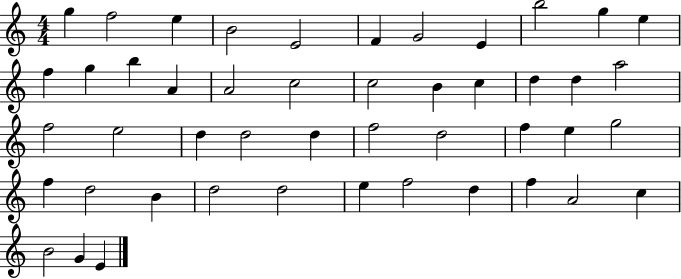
G5/q F5/h E5/q B4/h E4/h F4/q G4/h E4/q B5/h G5/q E5/q F5/q G5/q B5/q A4/q A4/h C5/h C5/h B4/q C5/q D5/q D5/q A5/h F5/h E5/h D5/q D5/h D5/q F5/h D5/h F5/q E5/q G5/h F5/q D5/h B4/q D5/h D5/h E5/q F5/h D5/q F5/q A4/h C5/q B4/h G4/q E4/q